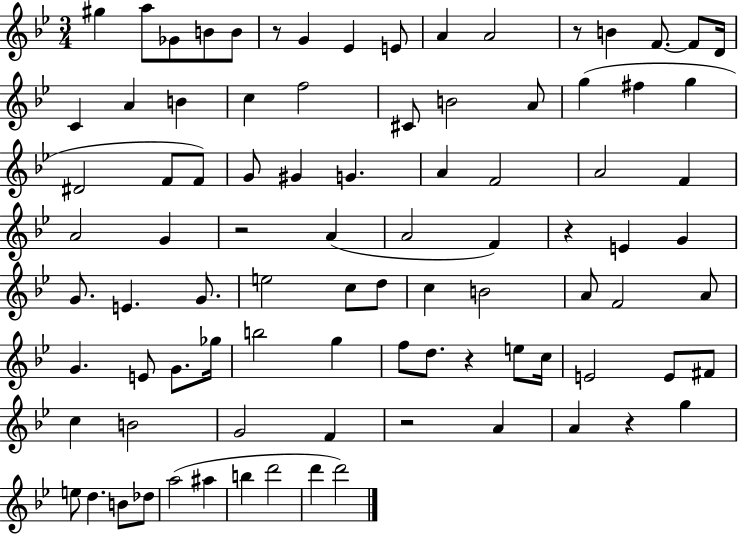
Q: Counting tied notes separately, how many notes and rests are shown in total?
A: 90